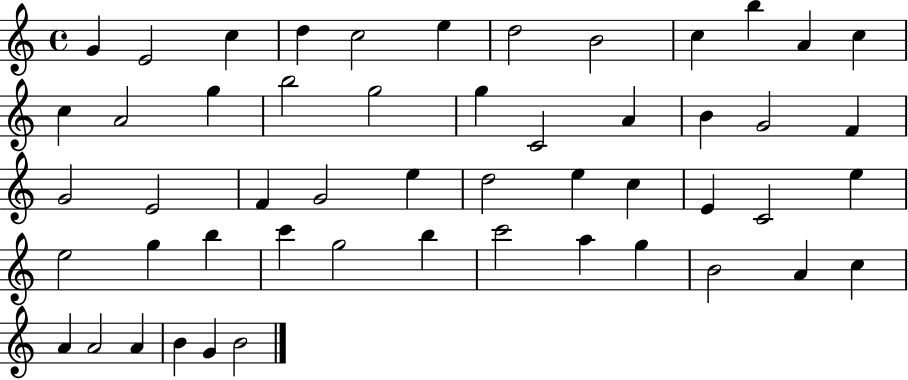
{
  \clef treble
  \time 4/4
  \defaultTimeSignature
  \key c \major
  g'4 e'2 c''4 | d''4 c''2 e''4 | d''2 b'2 | c''4 b''4 a'4 c''4 | \break c''4 a'2 g''4 | b''2 g''2 | g''4 c'2 a'4 | b'4 g'2 f'4 | \break g'2 e'2 | f'4 g'2 e''4 | d''2 e''4 c''4 | e'4 c'2 e''4 | \break e''2 g''4 b''4 | c'''4 g''2 b''4 | c'''2 a''4 g''4 | b'2 a'4 c''4 | \break a'4 a'2 a'4 | b'4 g'4 b'2 | \bar "|."
}